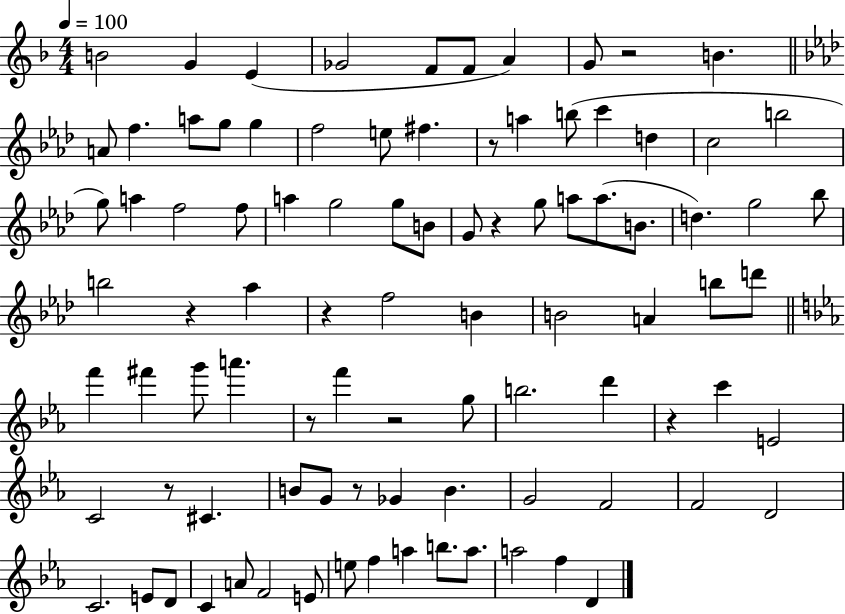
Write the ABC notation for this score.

X:1
T:
M:4/4
L:1/8
Q:1/4=100
K:F
=B4 G2 (E2 | _G4 F F A2) | G z4 =B3 ||
K:Ab
=A f3 =a g g2 | f4 =e ^f3 | z =a2 (=b c'2 =d2 | c4 =b4 |
g) =a2 f4 f | =a2 g4 g =B | G z2 g =a (=a3/2 =B3/2 | =d3) g4 b |
=b4 z2 a2 | z2 f4 =B2 | =B4 =A2 =b =d' ||
K:Eb
f'2 ^f'2 g' =a'3 | z f'2 z4 g | =b6 d'2 | z2 c'2 =E4 |
C4 z ^C3 | =B G z _G2 =B3 | G4 F4 | F4 D4 |
C6 =E D | C2 =A F4 =E | =e f2 =a2 =b3/2 =a3/2 | =a4 f2 D2 |]